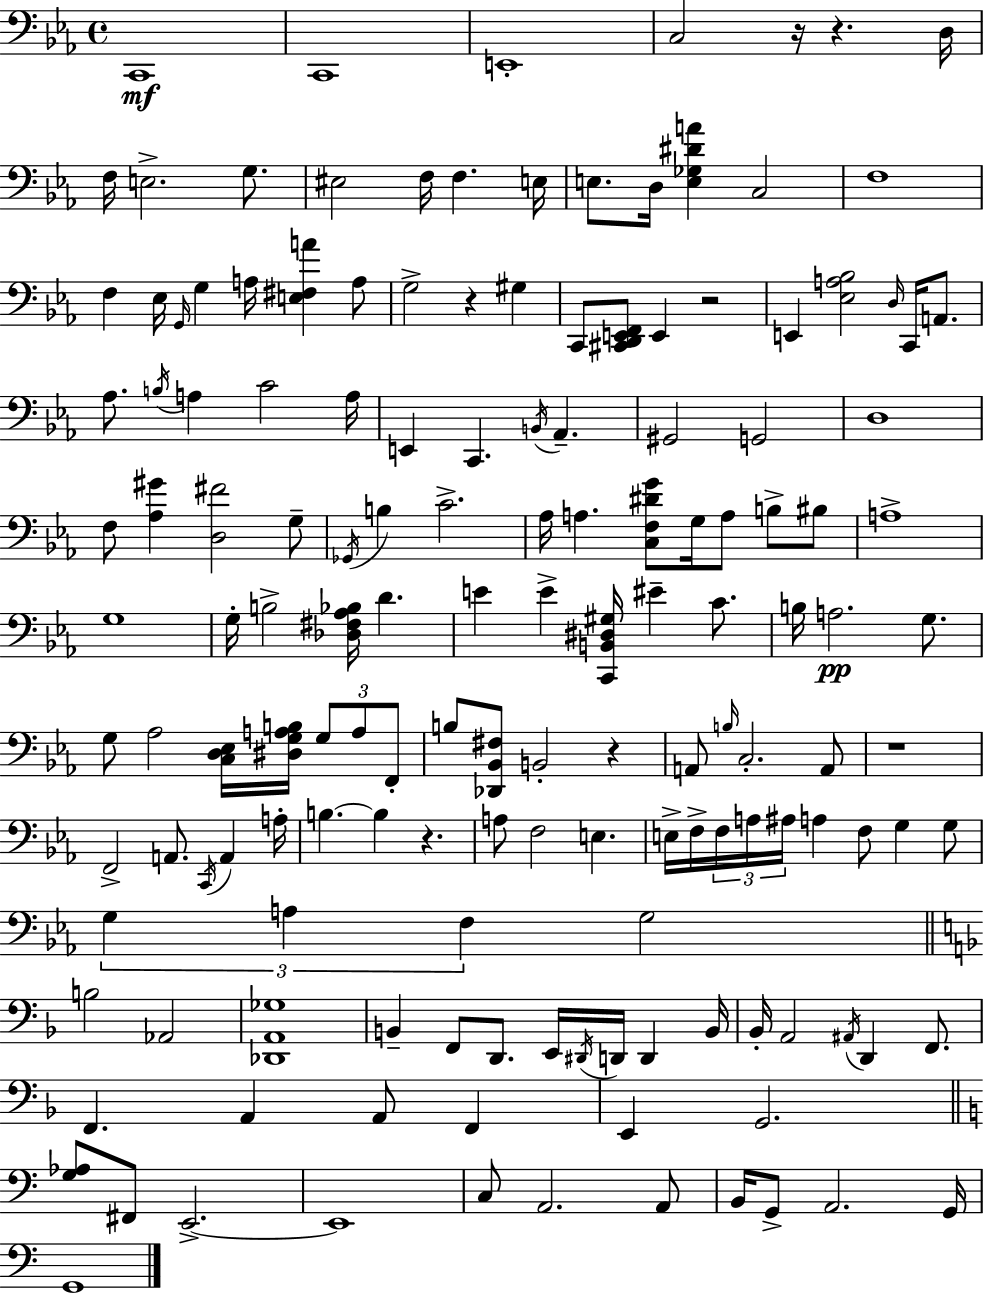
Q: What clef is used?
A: bass